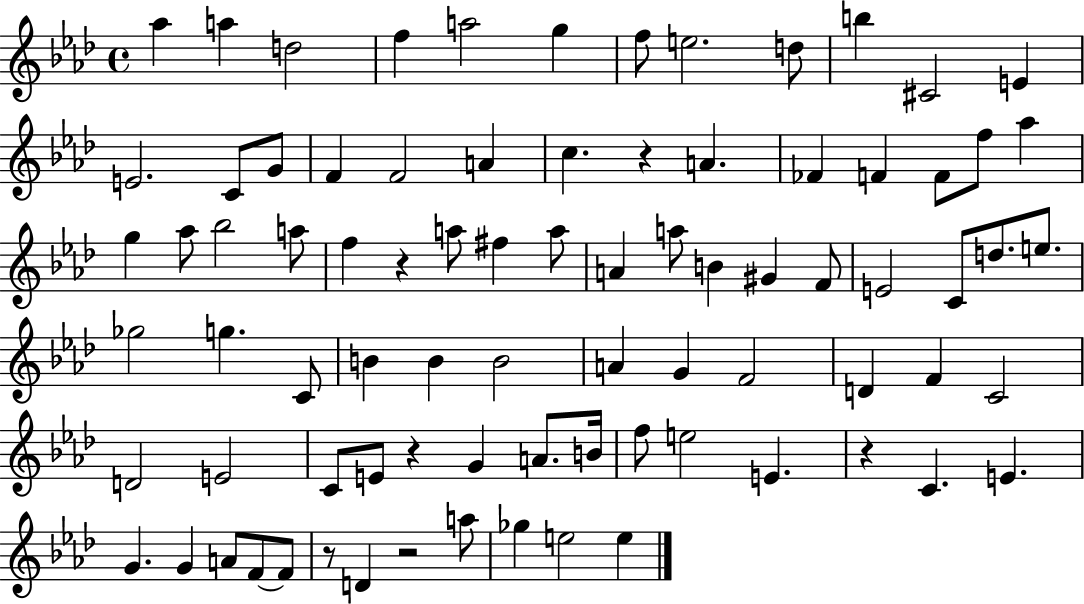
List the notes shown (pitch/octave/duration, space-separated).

Ab5/q A5/q D5/h F5/q A5/h G5/q F5/e E5/h. D5/e B5/q C#4/h E4/q E4/h. C4/e G4/e F4/q F4/h A4/q C5/q. R/q A4/q. Fb4/q F4/q F4/e F5/e Ab5/q G5/q Ab5/e Bb5/h A5/e F5/q R/q A5/e F#5/q A5/e A4/q A5/e B4/q G#4/q F4/e E4/h C4/e D5/e. E5/e. Gb5/h G5/q. C4/e B4/q B4/q B4/h A4/q G4/q F4/h D4/q F4/q C4/h D4/h E4/h C4/e E4/e R/q G4/q A4/e. B4/s F5/e E5/h E4/q. R/q C4/q. E4/q. G4/q. G4/q A4/e F4/e F4/e R/e D4/q R/h A5/e Gb5/q E5/h E5/q